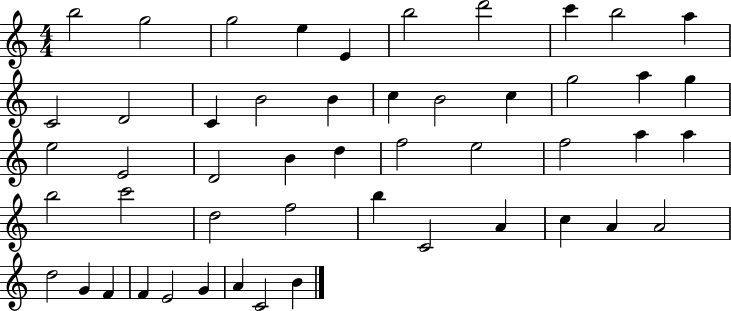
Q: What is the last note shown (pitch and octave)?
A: B4